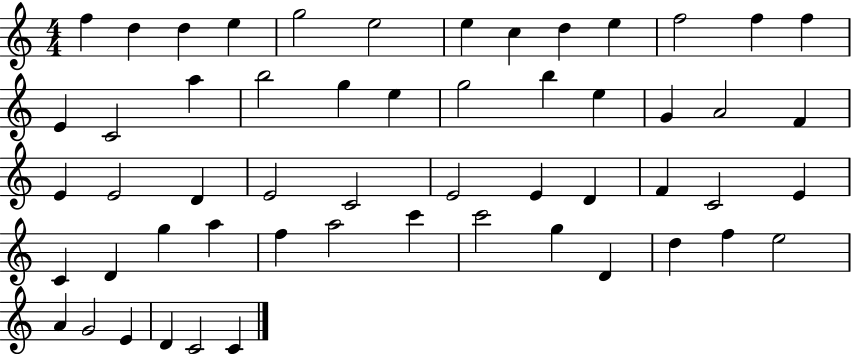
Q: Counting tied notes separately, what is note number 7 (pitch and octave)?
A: E5